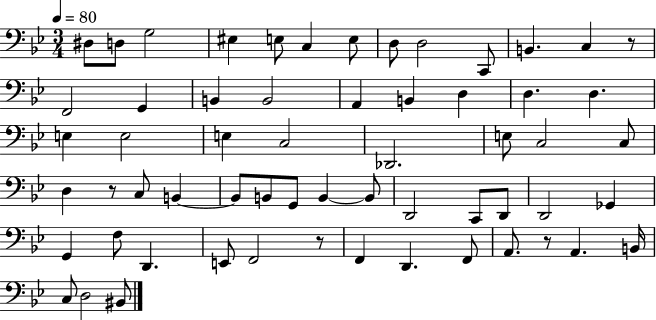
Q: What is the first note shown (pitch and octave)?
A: D#3